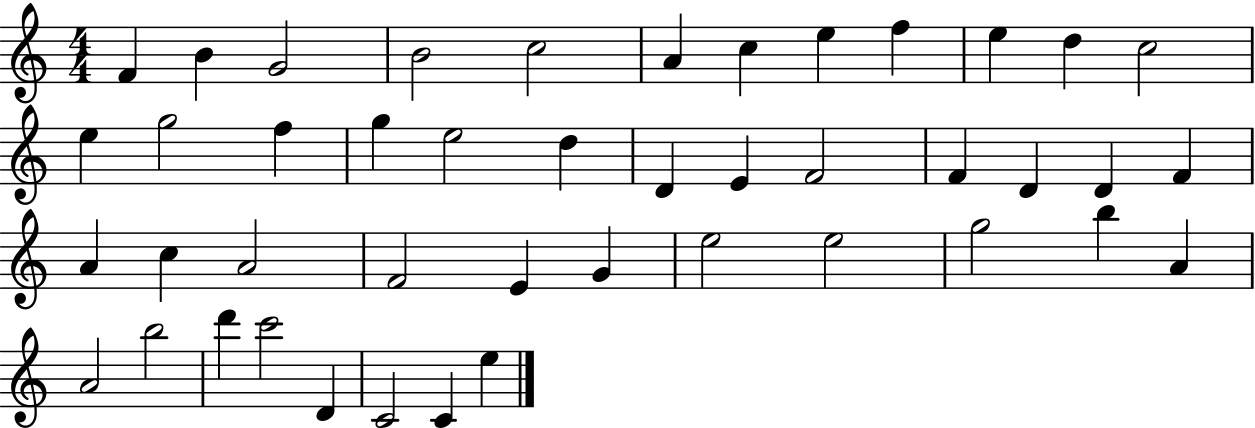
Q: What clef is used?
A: treble